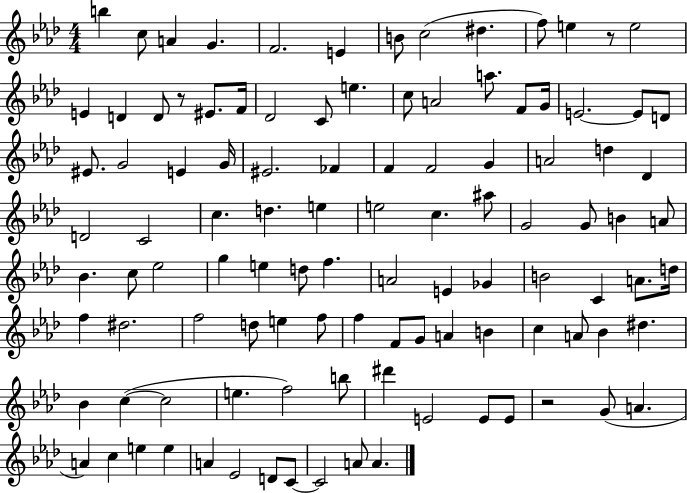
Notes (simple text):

B5/q C5/e A4/q G4/q. F4/h. E4/q B4/e C5/h D#5/q. F5/e E5/q R/e E5/h E4/q D4/q D4/e R/e E#4/e. F4/s Db4/h C4/e E5/q. C5/e A4/h A5/e. F4/e G4/s E4/h. E4/e D4/e E#4/e. G4/h E4/q G4/s E#4/h. Fb4/q F4/q F4/h G4/q A4/h D5/q Db4/q D4/h C4/h C5/q. D5/q. E5/q E5/h C5/q. A#5/e G4/h G4/e B4/q A4/e Bb4/q. C5/e Eb5/h G5/q E5/q D5/e F5/q. A4/h E4/q Gb4/q B4/h C4/q A4/e. D5/s F5/q D#5/h. F5/h D5/e E5/q F5/e F5/q F4/e G4/e A4/q B4/q C5/q A4/e Bb4/q D#5/q. Bb4/q C5/q C5/h E5/q. F5/h B5/e D#6/q E4/h E4/e E4/e R/h G4/e A4/q. A4/q C5/q E5/q E5/q A4/q Eb4/h D4/e C4/e C4/h A4/e A4/q.